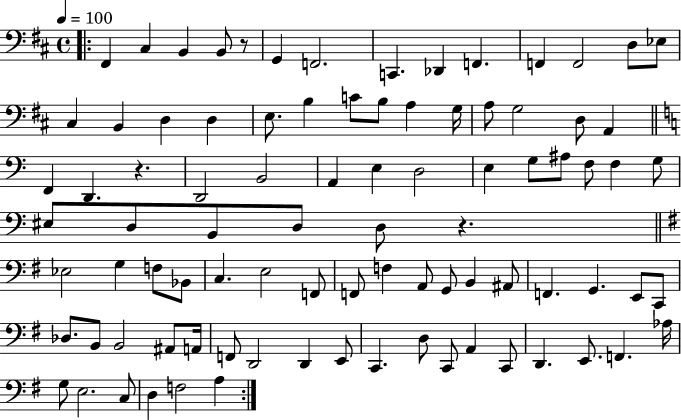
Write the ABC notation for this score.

X:1
T:
M:C
L:1/8
Q:1/4=100
K:D clef=bass
|: F,,2 C,2 B,,2 B,, z | G,,2 =F,,6 | =C,,3 _D,,2 =F,,3 | =F,,2 =F,,4 D, _E, |
C,2 B,,2 D,2 D,2 | E,3/2 B,2 =C B, A,2 G,/2 | A, G,4 D, A,,2 ||
K:Am clef=bass
F,,2 D,,3 z3 | D,,4 B,,4 | A,,2 E,2 D,4 | E,2 G, ^A, F, F,2 G, |
^E, D, B,, D, D, z3 ||
K:Em clef=bass
_E,4 G,2 =F, _B,, | C,3 E,4 =F,, | =F,, =F,2 A,, G,, B,,2 ^A,, | =F,,3 G,,3 E,, C,, |
_D,3/2 B,, B,,4 ^A,, =A,,/2 | =F,, D,,4 D,,2 E,, | C,,3 D, C,, A,,2 C,, | D,,3 E,,3/2 =F,,3 _A,/2 |
G, E,6 C, | D,2 =F,4 A,2 :|